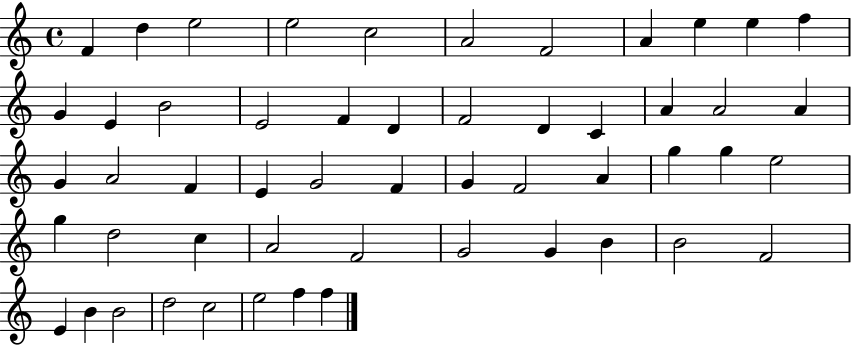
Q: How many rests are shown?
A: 0